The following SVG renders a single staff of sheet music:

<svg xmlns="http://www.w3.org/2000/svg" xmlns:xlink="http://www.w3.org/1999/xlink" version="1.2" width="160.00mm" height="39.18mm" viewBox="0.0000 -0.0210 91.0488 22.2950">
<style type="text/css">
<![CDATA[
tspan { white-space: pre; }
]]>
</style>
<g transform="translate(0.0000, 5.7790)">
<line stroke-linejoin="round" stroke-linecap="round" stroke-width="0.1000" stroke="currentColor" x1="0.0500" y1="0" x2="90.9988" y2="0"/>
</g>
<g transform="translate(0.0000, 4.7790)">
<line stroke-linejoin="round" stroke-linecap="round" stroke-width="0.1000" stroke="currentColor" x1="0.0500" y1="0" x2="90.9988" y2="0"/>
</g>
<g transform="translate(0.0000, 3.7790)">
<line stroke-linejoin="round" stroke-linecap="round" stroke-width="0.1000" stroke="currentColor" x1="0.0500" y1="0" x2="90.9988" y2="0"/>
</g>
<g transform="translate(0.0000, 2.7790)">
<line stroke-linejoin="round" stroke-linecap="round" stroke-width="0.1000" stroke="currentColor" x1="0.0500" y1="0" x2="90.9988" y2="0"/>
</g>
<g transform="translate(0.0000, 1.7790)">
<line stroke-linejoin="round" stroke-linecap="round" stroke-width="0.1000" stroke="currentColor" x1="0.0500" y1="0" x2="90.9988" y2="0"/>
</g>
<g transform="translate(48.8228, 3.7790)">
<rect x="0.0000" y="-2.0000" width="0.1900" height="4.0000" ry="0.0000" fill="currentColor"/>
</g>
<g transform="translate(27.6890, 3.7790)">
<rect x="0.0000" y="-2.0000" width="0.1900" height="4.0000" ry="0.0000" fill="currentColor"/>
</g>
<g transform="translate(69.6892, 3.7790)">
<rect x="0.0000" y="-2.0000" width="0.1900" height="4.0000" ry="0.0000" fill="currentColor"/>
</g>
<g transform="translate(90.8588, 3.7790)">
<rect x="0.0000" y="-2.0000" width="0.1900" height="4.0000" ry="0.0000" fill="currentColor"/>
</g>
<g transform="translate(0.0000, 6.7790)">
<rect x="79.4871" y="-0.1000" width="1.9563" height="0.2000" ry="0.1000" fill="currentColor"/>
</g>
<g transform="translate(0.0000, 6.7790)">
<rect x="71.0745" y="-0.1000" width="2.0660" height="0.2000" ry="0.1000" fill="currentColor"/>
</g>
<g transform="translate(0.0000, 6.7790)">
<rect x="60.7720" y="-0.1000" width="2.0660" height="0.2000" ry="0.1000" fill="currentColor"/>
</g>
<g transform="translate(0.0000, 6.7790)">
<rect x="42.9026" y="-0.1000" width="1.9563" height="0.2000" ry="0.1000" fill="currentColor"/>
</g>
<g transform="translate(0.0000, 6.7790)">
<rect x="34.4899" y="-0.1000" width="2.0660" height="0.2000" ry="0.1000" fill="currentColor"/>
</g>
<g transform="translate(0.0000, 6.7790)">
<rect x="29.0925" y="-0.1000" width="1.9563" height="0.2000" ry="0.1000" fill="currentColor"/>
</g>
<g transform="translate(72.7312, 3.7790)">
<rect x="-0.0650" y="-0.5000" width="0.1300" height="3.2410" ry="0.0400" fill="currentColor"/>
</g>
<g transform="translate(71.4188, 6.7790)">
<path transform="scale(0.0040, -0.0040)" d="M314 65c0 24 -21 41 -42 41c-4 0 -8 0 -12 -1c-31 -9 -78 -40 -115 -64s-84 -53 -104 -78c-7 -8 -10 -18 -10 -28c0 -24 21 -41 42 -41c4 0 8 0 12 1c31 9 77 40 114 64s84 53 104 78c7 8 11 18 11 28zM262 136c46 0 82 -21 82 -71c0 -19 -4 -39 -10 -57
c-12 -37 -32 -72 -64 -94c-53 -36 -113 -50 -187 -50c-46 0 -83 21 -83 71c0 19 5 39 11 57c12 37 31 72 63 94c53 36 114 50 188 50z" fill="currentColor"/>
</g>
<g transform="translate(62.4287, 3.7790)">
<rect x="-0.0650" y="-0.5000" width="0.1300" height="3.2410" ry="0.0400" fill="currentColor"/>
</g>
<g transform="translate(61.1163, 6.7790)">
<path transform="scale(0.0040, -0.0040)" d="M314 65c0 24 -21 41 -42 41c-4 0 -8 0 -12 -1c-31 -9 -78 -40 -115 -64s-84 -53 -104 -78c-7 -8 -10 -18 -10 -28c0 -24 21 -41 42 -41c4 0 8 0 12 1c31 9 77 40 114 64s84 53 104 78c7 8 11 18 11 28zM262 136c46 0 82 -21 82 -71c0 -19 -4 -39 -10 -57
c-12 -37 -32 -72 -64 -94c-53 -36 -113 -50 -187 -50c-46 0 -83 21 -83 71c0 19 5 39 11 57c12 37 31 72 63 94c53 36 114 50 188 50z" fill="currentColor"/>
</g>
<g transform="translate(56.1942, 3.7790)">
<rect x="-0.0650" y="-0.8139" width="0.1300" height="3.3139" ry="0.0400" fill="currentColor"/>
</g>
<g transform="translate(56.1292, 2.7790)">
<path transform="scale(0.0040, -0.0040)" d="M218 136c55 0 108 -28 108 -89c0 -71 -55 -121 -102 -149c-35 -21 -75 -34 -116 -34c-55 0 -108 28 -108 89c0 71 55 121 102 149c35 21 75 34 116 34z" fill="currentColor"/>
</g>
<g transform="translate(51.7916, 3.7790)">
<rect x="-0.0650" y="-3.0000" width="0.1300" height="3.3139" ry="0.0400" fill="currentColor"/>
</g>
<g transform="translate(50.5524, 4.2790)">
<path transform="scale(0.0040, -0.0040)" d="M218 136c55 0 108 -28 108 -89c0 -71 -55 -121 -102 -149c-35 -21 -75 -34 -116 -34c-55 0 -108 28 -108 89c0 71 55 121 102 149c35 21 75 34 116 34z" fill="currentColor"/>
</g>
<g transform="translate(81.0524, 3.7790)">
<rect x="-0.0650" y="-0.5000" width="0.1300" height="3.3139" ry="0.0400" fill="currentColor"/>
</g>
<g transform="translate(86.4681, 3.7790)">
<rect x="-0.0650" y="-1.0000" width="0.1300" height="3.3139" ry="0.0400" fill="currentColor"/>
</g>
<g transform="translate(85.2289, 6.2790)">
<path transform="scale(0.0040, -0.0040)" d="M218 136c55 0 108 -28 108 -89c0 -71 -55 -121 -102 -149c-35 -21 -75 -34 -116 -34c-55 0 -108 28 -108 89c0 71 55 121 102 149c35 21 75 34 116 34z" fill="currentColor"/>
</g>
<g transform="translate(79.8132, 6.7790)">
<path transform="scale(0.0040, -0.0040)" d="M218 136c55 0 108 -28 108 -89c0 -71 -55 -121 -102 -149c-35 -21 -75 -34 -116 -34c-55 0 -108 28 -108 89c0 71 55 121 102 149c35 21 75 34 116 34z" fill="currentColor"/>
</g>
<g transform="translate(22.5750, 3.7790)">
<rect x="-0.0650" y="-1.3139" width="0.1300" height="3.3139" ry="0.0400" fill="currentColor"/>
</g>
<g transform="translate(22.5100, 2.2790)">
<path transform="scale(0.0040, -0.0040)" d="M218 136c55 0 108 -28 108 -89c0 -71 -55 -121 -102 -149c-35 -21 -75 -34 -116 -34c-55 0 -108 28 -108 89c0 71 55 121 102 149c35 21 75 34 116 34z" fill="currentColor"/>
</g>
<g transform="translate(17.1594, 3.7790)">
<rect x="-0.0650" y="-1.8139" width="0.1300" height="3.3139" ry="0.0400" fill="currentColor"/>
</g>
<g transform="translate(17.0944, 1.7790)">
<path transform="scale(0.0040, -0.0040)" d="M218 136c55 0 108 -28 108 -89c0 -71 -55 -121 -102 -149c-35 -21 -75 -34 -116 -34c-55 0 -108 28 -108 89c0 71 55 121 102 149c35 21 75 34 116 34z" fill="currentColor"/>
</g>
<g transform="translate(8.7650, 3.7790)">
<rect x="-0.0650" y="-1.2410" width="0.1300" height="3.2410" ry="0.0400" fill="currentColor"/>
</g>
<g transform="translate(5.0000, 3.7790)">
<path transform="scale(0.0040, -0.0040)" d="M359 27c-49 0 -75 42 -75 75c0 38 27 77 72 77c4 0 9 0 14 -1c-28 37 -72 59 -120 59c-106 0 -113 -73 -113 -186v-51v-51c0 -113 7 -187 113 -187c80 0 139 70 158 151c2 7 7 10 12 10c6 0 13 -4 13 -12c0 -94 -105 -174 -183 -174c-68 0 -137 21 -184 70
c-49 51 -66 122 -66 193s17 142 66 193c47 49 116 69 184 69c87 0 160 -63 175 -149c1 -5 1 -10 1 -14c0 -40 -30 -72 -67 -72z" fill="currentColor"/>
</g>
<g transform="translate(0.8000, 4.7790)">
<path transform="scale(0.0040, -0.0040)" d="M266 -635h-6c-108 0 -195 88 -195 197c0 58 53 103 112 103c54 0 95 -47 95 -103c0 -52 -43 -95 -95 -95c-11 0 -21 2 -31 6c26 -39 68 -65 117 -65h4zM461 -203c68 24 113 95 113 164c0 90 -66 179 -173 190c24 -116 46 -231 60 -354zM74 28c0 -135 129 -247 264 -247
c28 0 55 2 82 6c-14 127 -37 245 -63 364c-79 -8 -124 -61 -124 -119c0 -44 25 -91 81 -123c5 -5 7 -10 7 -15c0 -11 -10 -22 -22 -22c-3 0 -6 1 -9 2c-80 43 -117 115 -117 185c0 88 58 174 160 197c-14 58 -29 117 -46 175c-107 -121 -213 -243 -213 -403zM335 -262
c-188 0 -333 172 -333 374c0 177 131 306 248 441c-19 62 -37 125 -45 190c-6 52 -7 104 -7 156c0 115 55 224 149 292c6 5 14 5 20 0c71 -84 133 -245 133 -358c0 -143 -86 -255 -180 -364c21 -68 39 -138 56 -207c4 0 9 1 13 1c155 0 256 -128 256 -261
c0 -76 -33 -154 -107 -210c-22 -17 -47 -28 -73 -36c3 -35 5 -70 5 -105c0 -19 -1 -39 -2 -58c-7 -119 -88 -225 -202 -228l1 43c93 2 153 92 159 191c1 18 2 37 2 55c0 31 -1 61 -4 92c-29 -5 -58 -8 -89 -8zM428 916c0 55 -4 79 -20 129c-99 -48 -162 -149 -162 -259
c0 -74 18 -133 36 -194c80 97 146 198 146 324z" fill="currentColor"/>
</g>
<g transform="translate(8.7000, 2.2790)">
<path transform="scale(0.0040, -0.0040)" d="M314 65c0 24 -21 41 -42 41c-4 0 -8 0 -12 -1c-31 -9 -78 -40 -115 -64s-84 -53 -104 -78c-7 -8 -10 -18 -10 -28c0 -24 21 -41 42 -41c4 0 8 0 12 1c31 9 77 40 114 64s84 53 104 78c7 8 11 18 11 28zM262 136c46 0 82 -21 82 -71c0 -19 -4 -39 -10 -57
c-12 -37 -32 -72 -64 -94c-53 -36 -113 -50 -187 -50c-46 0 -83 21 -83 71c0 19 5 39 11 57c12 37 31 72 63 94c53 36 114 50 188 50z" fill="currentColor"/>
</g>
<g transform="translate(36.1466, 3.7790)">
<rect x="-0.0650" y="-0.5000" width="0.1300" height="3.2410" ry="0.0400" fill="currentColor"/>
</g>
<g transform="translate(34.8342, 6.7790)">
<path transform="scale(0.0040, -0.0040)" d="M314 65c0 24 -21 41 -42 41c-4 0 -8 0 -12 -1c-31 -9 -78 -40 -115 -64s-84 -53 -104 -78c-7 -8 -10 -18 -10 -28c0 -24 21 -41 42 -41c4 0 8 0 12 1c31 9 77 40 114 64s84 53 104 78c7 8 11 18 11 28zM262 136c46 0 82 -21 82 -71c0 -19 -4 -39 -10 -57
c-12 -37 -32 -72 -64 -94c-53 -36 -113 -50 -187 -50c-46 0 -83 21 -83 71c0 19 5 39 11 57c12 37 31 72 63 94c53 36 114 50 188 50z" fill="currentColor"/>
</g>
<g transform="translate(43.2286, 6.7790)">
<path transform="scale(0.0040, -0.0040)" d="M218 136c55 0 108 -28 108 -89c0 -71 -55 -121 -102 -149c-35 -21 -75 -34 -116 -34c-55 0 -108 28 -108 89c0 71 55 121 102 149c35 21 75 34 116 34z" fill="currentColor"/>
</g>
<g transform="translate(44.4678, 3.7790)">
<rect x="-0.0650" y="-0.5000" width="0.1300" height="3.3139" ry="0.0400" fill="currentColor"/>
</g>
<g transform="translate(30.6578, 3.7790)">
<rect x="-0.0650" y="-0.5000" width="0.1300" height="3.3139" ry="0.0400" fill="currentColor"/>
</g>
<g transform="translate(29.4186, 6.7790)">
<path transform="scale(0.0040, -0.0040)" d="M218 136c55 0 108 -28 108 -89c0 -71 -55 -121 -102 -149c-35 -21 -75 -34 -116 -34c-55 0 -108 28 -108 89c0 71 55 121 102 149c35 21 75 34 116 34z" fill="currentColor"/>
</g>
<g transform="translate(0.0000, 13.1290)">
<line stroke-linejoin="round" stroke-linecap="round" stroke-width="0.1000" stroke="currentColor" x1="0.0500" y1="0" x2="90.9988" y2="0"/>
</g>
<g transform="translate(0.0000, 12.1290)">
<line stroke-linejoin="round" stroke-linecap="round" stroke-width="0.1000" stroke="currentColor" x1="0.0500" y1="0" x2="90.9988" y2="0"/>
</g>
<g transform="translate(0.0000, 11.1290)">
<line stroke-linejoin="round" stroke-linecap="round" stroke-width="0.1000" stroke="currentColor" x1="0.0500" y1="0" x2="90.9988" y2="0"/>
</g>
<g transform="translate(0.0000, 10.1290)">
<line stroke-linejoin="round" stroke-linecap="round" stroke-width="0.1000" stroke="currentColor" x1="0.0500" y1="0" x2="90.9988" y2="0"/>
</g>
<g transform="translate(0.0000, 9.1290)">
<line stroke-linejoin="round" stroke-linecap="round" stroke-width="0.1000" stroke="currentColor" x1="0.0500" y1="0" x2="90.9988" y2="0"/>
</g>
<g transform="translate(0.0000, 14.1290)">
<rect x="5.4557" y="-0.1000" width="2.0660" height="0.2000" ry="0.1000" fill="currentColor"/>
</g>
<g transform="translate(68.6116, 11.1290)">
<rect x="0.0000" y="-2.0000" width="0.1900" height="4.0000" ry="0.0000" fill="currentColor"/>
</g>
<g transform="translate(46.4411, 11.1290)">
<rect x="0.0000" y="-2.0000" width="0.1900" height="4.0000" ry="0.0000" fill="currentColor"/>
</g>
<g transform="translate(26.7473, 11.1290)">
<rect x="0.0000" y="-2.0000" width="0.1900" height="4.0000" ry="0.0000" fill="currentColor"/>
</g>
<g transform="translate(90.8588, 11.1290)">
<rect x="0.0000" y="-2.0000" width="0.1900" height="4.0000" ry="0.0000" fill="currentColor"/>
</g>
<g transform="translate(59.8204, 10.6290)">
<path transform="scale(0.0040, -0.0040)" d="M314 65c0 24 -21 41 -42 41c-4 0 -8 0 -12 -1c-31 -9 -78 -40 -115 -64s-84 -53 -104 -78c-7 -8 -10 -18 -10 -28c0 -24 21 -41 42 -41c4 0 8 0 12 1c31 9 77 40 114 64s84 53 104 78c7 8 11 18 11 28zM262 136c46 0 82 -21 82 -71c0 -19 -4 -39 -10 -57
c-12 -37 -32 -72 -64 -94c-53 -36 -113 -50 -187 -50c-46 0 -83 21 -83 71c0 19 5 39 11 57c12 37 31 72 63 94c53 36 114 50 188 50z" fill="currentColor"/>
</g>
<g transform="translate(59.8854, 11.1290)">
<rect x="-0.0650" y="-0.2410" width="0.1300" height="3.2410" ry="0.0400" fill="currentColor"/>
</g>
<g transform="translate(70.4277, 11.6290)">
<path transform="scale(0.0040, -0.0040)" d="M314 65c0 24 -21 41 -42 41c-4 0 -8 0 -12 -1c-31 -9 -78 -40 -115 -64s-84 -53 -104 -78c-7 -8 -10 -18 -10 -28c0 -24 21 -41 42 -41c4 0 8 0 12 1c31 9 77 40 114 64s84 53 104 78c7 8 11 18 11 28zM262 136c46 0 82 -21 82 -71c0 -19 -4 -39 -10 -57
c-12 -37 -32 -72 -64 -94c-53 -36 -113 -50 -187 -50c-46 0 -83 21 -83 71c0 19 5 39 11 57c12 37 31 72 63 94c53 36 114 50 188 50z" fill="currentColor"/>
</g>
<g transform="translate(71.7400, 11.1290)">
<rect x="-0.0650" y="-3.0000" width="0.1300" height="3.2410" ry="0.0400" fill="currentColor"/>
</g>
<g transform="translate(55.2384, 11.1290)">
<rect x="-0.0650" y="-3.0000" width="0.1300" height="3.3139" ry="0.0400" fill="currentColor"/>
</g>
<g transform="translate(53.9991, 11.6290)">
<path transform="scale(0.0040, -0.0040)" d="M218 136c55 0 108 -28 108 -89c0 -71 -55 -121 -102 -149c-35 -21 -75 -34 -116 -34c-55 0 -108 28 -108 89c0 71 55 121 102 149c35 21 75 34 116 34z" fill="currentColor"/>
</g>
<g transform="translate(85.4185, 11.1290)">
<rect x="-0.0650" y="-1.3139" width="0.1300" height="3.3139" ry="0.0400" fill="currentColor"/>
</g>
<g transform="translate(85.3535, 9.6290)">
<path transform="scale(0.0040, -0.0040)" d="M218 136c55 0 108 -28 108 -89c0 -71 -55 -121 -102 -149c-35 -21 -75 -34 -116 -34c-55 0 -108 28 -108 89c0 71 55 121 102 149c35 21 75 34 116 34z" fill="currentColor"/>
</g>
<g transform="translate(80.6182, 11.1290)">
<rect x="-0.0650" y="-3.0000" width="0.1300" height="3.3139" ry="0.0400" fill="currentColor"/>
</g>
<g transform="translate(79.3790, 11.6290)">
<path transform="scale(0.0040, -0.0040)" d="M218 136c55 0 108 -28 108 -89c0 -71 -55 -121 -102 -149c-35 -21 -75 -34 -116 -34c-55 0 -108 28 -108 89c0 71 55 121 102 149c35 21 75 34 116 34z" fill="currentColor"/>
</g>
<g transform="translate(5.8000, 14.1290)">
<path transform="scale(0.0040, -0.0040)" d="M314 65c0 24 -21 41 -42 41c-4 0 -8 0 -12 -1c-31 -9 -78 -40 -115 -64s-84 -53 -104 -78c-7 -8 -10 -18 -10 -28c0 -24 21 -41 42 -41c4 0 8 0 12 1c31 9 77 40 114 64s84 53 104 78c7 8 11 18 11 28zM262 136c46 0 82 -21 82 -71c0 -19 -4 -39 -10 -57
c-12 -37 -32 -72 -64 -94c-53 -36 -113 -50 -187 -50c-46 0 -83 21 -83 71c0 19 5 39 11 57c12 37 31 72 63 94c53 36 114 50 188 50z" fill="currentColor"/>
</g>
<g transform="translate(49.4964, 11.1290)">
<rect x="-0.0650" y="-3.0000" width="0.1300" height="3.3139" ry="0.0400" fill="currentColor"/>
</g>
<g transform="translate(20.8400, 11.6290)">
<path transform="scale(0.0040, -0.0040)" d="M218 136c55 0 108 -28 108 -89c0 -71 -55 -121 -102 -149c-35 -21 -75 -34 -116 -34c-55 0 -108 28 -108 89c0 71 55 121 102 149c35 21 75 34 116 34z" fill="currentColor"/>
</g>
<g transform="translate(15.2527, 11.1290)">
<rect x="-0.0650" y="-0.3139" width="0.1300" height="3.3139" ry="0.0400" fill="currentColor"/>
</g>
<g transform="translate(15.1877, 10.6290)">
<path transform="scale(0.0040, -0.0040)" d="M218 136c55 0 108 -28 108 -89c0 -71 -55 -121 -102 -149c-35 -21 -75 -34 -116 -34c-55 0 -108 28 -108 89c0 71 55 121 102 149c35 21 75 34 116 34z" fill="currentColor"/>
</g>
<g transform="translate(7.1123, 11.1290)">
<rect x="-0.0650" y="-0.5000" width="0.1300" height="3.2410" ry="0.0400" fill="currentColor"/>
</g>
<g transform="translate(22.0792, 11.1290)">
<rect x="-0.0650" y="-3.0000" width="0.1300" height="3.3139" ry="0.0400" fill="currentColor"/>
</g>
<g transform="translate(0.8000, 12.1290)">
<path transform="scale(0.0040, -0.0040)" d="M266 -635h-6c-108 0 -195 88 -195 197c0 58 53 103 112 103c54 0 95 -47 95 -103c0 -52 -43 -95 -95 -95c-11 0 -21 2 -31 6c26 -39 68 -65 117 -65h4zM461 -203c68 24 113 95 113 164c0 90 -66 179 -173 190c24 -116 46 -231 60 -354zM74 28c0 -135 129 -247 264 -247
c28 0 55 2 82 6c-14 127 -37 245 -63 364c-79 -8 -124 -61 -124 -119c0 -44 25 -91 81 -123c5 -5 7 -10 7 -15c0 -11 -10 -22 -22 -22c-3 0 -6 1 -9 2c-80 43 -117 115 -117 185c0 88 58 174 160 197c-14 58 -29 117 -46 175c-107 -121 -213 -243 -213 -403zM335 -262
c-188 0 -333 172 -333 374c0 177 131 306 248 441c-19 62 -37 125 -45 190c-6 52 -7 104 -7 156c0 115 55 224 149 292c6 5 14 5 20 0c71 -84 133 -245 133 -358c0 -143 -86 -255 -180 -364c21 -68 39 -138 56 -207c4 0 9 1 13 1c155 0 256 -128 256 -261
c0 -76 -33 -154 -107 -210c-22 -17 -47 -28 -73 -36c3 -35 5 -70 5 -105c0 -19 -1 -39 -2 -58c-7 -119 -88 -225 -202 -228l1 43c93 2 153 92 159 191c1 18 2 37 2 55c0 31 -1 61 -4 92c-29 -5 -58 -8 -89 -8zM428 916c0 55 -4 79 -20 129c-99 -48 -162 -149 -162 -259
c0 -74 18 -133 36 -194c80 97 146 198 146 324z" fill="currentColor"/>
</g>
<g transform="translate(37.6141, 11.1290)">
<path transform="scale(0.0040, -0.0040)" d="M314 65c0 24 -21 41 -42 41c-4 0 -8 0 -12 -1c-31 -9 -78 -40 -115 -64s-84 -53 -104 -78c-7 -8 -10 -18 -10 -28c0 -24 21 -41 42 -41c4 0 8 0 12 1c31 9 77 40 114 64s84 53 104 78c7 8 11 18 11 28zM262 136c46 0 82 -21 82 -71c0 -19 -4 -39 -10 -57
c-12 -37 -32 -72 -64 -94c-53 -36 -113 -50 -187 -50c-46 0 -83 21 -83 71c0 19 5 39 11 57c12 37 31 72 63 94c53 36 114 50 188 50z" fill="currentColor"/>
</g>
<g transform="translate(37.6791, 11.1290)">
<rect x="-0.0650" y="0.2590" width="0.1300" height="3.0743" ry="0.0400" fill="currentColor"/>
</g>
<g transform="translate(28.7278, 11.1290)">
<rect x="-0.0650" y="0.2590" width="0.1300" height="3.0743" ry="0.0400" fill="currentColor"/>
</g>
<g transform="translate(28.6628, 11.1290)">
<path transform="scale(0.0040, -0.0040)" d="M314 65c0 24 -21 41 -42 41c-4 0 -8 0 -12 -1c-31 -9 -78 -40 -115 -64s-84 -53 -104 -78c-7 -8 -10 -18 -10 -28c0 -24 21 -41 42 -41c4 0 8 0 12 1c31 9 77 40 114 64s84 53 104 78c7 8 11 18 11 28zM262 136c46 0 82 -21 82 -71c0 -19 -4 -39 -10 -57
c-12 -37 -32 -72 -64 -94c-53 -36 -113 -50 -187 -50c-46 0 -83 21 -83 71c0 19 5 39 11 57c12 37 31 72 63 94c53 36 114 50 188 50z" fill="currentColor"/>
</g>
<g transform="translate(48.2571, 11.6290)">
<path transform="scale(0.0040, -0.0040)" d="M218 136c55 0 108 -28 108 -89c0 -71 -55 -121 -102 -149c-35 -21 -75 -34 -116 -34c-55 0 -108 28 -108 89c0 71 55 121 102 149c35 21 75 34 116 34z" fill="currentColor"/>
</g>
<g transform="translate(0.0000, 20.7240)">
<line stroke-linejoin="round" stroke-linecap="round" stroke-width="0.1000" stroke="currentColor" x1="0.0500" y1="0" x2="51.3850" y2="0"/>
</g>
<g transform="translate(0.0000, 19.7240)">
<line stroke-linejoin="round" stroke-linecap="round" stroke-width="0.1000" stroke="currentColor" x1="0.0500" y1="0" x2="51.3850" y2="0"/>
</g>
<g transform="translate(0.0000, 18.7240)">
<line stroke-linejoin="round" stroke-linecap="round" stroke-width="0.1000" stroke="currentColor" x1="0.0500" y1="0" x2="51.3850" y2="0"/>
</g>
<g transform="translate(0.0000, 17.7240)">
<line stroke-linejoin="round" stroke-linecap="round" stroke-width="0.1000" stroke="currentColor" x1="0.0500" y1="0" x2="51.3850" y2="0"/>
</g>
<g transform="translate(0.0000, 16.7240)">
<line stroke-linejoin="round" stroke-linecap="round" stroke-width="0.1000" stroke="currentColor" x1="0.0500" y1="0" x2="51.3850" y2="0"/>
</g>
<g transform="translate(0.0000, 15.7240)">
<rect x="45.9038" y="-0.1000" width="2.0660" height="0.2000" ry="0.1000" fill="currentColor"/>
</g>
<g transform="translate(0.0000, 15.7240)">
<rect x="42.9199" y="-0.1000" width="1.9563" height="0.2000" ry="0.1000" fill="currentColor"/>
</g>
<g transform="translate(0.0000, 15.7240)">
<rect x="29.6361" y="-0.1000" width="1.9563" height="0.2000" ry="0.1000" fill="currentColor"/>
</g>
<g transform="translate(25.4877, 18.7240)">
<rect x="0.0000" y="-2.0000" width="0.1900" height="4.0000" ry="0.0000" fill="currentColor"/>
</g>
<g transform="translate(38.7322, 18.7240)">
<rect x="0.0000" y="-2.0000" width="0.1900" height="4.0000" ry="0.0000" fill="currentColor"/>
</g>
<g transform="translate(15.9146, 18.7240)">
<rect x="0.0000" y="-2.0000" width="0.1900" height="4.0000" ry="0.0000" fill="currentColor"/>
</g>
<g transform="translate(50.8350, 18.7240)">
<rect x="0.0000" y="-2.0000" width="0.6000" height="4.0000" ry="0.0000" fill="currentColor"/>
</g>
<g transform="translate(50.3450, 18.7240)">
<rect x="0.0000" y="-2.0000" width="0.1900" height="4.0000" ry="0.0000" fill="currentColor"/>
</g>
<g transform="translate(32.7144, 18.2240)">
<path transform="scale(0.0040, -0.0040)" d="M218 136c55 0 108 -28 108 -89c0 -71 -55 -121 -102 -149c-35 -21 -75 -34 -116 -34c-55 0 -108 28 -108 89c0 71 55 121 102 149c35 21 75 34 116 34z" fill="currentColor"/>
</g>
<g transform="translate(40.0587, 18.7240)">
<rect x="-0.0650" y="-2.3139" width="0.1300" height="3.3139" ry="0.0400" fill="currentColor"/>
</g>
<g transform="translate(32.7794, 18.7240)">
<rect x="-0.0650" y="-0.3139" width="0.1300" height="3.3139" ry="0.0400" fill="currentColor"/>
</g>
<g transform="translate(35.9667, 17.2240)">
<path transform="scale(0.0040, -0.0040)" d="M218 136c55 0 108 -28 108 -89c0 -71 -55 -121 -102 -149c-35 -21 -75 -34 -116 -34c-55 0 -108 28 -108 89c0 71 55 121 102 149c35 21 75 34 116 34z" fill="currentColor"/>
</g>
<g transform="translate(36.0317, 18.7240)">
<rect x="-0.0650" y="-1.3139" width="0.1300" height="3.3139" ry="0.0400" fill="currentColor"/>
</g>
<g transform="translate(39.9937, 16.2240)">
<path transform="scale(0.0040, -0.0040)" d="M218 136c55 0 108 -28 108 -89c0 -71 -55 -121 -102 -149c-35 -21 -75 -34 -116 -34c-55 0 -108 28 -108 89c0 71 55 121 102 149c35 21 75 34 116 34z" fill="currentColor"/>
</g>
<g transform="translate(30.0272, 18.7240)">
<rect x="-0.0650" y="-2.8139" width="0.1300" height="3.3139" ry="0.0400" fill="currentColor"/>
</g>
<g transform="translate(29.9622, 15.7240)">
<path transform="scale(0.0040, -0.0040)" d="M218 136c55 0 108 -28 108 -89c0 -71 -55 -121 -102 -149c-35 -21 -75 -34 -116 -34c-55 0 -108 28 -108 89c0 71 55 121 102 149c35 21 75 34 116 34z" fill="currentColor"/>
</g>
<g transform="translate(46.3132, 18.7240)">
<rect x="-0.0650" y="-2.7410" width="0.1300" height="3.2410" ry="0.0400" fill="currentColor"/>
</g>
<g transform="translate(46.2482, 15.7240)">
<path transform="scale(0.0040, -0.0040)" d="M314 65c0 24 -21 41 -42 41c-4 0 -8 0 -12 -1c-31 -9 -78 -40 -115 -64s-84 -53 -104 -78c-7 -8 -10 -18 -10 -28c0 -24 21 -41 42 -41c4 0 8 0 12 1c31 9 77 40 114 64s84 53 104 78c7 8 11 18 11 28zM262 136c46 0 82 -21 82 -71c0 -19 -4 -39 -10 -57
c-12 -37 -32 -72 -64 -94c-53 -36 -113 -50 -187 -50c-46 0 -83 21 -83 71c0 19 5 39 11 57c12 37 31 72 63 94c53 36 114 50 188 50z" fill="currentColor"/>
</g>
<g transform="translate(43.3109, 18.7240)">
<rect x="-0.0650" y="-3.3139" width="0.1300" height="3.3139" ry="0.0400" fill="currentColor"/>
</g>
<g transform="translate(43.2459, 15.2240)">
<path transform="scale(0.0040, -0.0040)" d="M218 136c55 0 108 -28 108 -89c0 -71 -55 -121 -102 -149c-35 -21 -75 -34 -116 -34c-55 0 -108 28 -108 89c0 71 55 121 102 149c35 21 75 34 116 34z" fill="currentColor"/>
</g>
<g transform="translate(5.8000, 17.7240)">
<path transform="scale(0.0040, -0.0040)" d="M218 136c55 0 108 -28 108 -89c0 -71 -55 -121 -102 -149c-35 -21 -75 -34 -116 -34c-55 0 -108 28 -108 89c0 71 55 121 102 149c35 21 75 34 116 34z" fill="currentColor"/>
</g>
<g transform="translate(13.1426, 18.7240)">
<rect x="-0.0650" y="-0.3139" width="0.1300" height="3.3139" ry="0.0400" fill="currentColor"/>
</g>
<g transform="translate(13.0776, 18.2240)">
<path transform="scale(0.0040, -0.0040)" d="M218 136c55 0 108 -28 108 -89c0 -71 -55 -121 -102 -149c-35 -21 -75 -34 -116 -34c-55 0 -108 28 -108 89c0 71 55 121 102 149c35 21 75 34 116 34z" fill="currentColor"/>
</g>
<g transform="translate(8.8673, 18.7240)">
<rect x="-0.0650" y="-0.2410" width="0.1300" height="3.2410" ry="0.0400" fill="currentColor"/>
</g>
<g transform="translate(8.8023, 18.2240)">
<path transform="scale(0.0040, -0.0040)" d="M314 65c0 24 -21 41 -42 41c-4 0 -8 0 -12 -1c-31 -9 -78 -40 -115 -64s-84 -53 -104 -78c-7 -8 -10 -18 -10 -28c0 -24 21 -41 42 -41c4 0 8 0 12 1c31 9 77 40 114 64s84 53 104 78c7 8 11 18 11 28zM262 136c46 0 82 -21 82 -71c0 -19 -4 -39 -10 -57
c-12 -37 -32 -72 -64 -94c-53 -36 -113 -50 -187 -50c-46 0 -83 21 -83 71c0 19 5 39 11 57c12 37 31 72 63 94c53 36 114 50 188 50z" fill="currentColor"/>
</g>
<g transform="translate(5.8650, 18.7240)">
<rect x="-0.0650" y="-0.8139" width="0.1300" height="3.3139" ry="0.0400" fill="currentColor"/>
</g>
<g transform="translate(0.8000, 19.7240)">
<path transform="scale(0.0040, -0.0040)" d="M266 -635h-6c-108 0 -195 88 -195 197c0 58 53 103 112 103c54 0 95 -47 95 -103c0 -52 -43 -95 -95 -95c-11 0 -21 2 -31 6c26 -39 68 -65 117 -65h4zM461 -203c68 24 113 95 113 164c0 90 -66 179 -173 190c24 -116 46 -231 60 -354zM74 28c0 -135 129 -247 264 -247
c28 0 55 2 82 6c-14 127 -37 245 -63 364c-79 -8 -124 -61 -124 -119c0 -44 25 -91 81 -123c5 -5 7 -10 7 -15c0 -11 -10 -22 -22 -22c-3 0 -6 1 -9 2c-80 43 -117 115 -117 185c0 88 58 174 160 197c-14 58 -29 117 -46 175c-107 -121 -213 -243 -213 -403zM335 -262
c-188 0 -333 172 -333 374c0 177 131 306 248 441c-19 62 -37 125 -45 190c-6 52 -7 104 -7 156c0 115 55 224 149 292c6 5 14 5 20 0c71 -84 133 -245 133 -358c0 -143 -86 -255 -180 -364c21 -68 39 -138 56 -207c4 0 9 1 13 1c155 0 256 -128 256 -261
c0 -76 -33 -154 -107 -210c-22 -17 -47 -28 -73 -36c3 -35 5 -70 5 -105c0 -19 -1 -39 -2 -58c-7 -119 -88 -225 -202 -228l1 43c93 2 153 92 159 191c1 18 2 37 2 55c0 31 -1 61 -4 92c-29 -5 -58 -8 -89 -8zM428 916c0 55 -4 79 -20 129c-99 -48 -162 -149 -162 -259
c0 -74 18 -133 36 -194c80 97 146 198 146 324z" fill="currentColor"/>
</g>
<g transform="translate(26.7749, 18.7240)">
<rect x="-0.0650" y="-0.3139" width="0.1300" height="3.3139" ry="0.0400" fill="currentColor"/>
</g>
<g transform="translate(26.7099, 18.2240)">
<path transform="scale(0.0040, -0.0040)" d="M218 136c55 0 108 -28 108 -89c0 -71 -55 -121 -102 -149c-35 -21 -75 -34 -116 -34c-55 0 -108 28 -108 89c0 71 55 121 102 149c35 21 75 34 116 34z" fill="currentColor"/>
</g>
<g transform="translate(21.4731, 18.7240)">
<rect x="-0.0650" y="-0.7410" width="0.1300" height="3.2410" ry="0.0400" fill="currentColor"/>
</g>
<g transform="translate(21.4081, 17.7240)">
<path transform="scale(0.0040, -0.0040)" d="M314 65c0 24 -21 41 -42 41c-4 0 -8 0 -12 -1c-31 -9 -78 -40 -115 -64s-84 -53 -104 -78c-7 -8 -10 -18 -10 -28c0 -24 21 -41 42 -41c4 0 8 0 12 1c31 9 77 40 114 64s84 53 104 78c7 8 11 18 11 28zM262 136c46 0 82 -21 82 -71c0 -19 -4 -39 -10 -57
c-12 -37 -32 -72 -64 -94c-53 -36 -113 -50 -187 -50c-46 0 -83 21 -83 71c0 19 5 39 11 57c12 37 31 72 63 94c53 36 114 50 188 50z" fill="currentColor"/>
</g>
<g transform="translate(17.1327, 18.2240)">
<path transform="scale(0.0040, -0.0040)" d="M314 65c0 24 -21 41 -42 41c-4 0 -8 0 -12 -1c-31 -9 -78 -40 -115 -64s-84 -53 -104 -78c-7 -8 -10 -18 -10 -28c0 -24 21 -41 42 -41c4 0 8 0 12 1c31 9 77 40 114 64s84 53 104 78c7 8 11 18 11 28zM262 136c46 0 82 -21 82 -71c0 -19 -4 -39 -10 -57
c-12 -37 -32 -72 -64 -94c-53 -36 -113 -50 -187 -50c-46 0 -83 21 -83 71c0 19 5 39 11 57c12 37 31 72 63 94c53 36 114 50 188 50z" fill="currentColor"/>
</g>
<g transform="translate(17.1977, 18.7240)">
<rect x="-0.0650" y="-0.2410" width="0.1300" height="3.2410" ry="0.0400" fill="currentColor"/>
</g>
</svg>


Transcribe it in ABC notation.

X:1
T:
M:C
L:1/8
K:C
e4 f2 e2 | C2 C4 C2 | A2 d2 C4 | C4 C2 D2 |
C4 c2 A2 | B4 B4 | A2 A2 c4 | A4 A2 e2 |
d2 c4 c2 | c4 d4 | c2 a2 c2 e2 | g2 b2 a4 |]